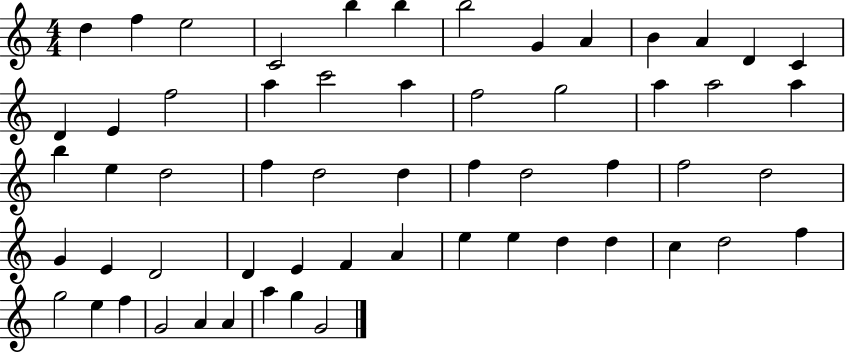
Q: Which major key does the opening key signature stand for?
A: C major